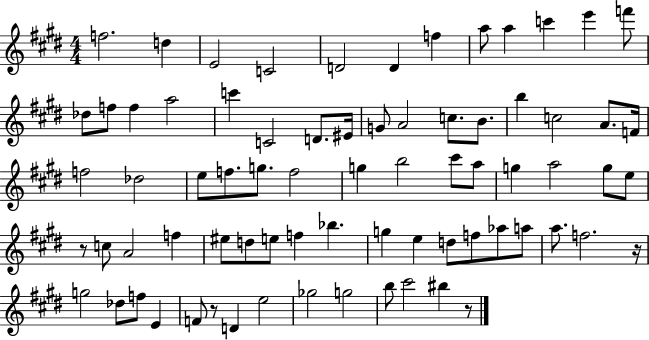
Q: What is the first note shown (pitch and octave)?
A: F5